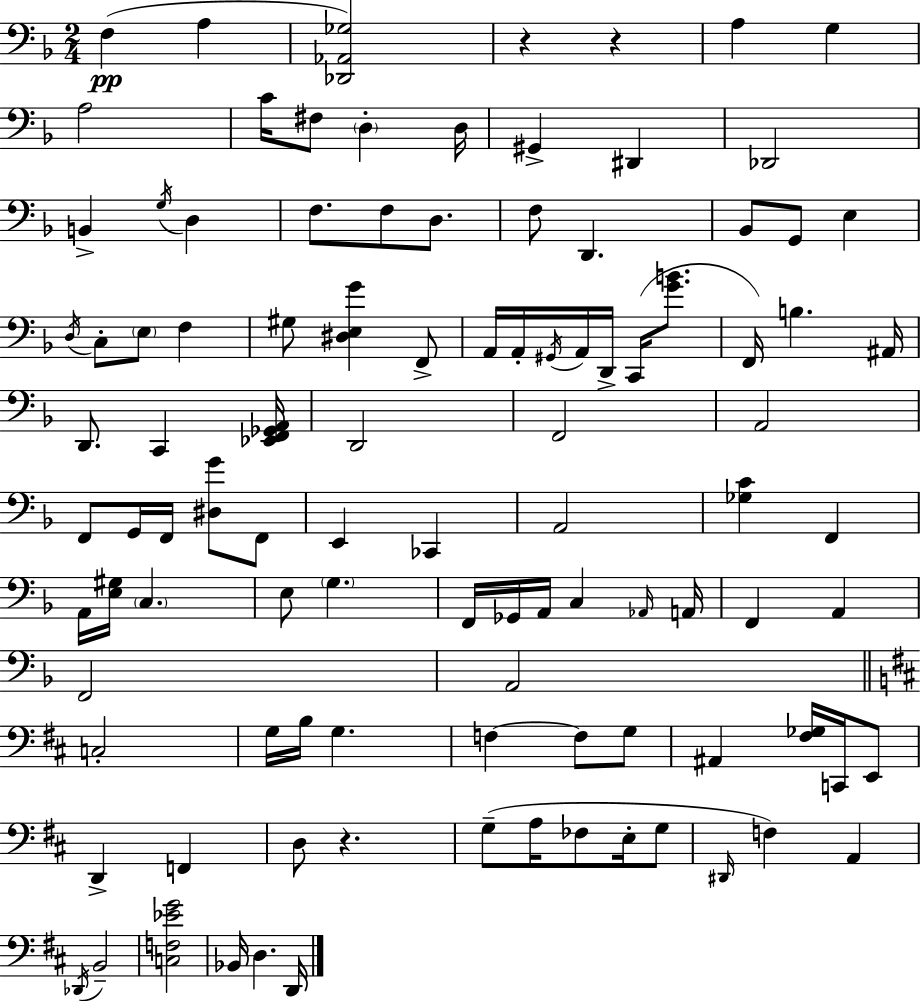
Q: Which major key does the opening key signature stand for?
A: F major